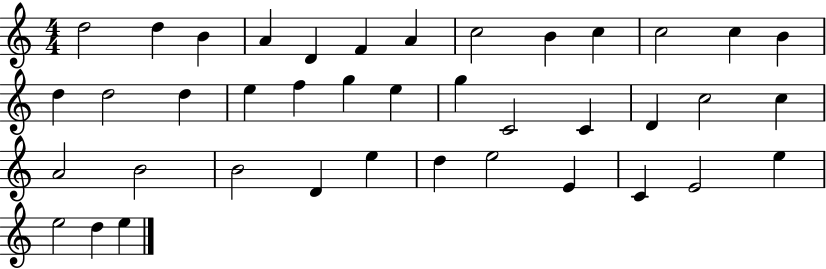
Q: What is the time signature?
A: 4/4